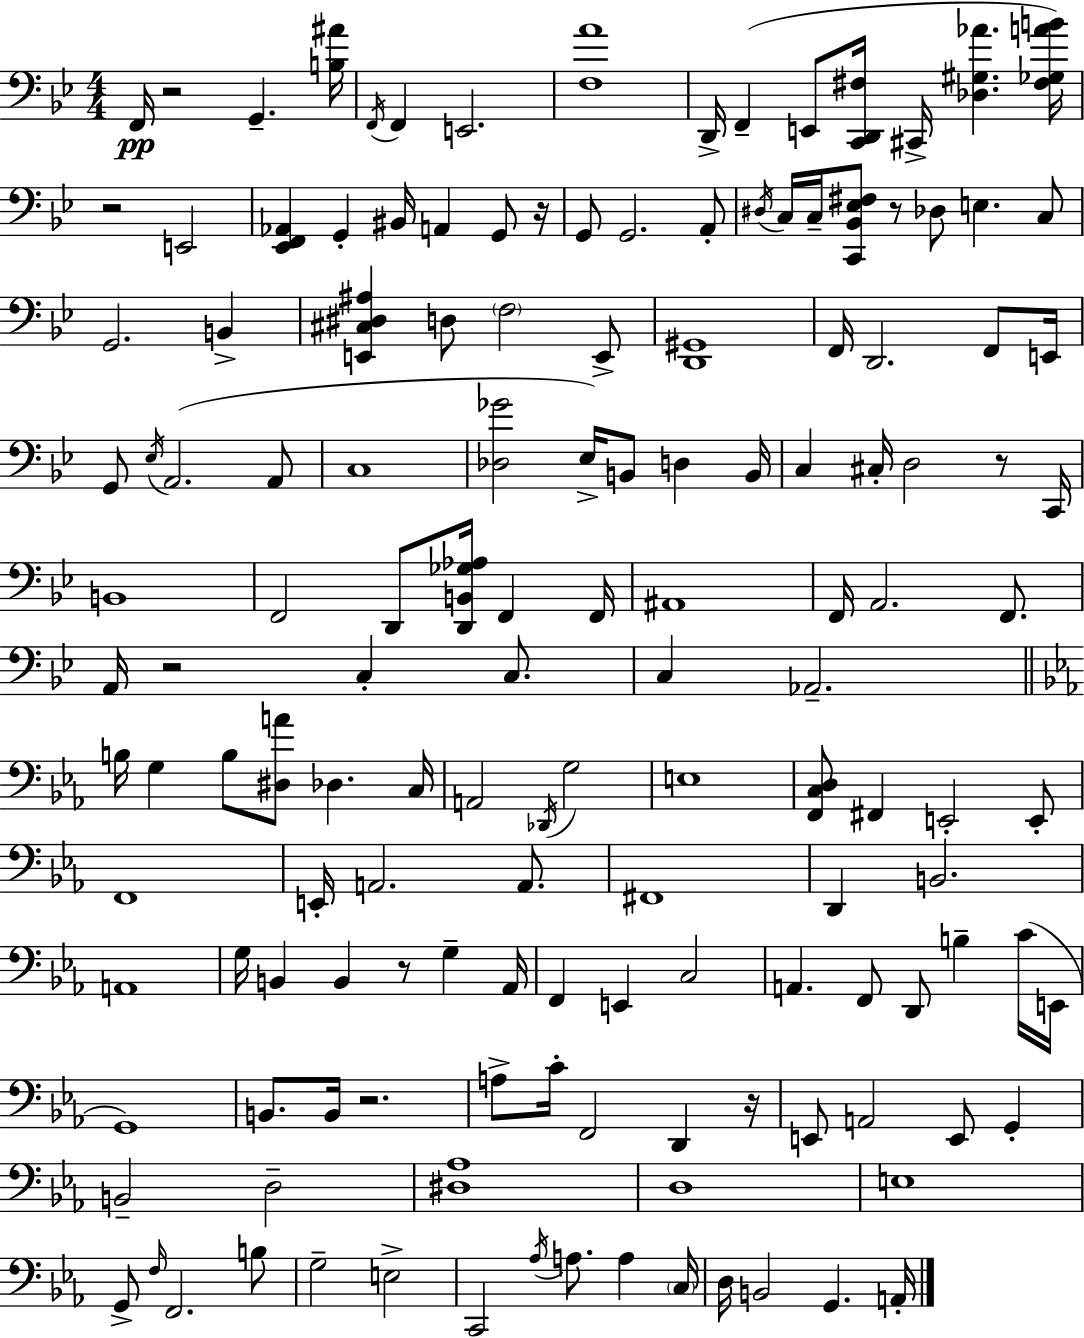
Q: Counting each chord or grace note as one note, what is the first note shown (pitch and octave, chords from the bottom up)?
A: F2